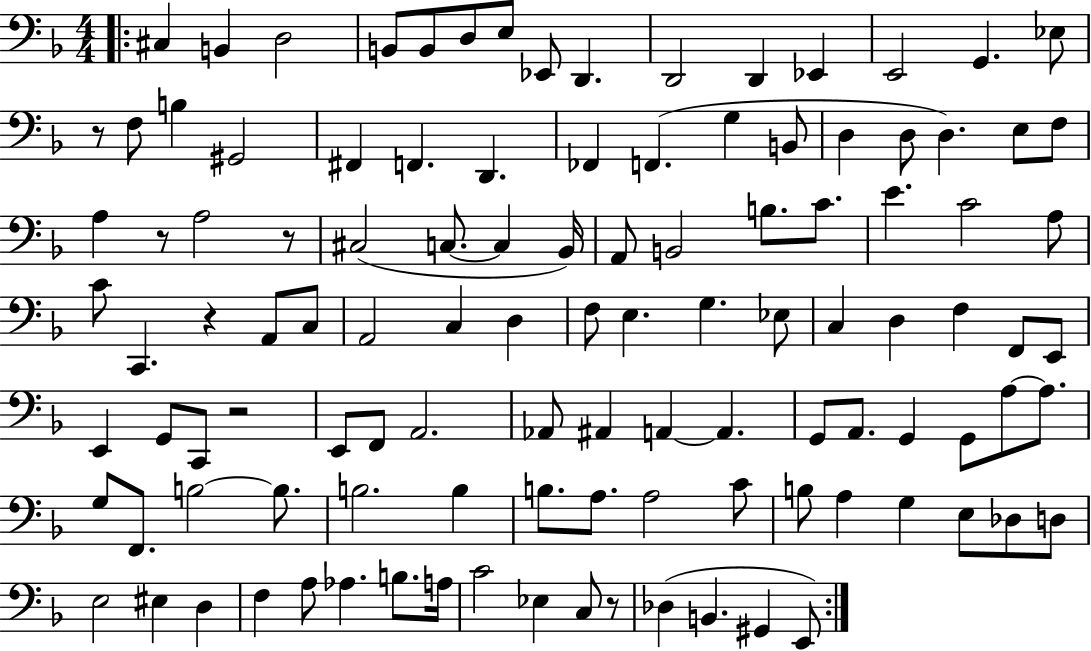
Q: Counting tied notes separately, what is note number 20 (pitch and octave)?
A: F2